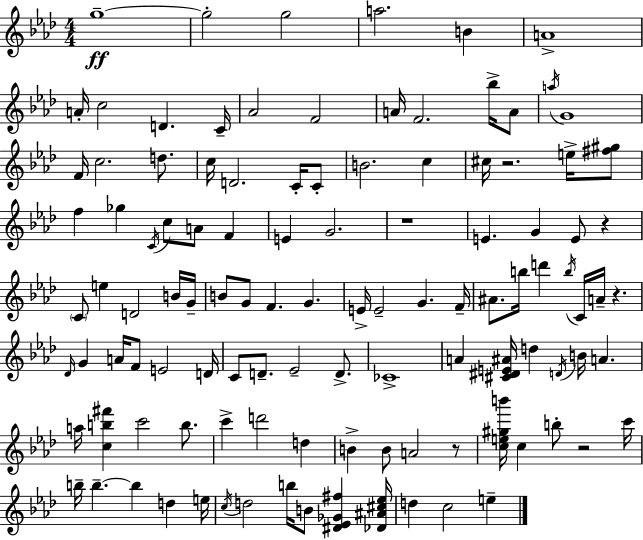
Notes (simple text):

G5/w G5/h G5/h A5/h. B4/q A4/w A4/s C5/h D4/q. C4/s Ab4/h F4/h A4/s F4/h. Bb5/s A4/e {A5/s} G4/w F4/s C5/h. D5/e. C5/s D4/h. C4/s C4/e B4/h. C5/q C#5/s R/h. E5/s [F#5,G#5]/e F5/q Gb5/q {C4/s} C5/e A4/e F4/q E4/q G4/h. R/w E4/q. G4/q E4/e R/q C4/e E5/q D4/h B4/s G4/s B4/e G4/e F4/q. G4/q. E4/s E4/h G4/q. F4/s A#4/e. B5/s D6/q {B5/s} C4/s A4/s R/q. {Db4/s} G4/q A4/s F4/e E4/h D4/s C4/e D4/e. Eb4/h D4/e. Cb4/w A4/q [C#4,D#4,E4,A#4]/s D5/q {D4/s} B4/s A4/q. A5/s [C5,B5,F#6]/q C6/h B5/e. C6/q D6/h D5/q B4/q B4/e A4/h R/e [C5,E5,G#5,B6]/s C5/q B5/e R/h C6/s B5/s B5/q. B5/q D5/q E5/s {C5/s} D5/h B5/s B4/e [D#4,Eb4,Gb4,F#5]/q [Db4,A#4,C#5,Eb5]/s D5/q C5/h E5/q